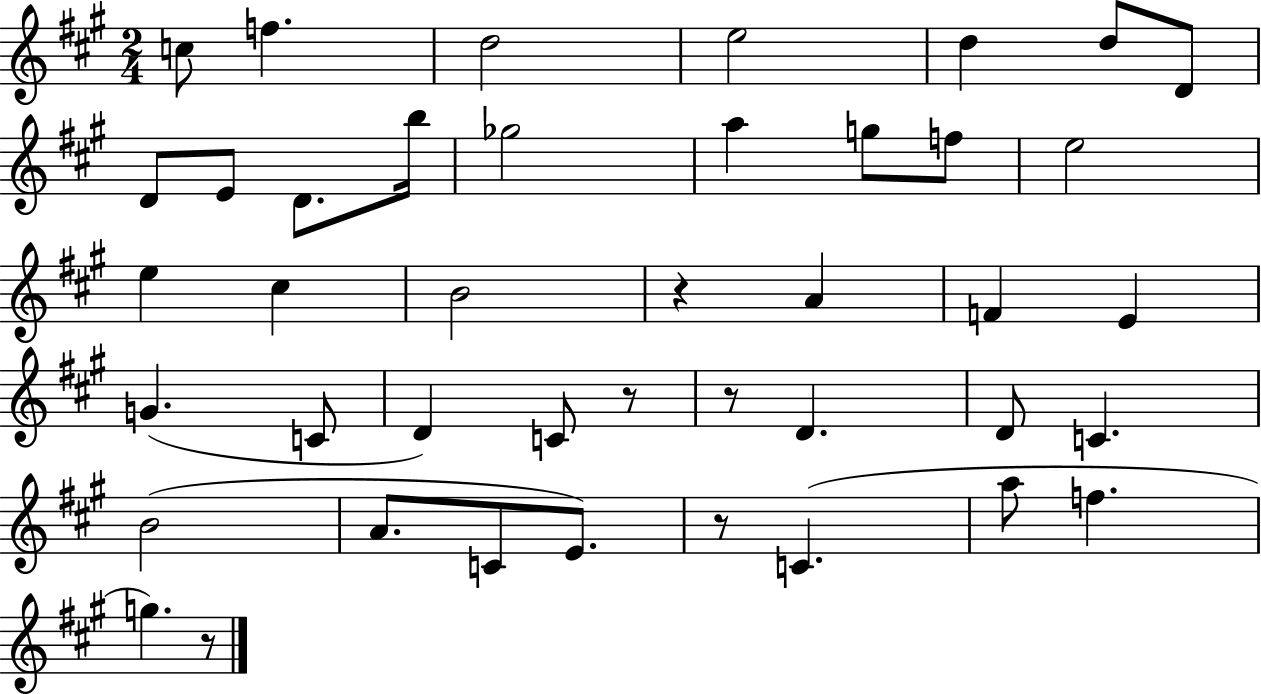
{
  \clef treble
  \numericTimeSignature
  \time 2/4
  \key a \major
  c''8 f''4. | d''2 | e''2 | d''4 d''8 d'8 | \break d'8 e'8 d'8. b''16 | ges''2 | a''4 g''8 f''8 | e''2 | \break e''4 cis''4 | b'2 | r4 a'4 | f'4 e'4 | \break g'4.( c'8 | d'4) c'8 r8 | r8 d'4. | d'8 c'4. | \break b'2( | a'8. c'8 e'8.) | r8 c'4.( | a''8 f''4. | \break g''4.) r8 | \bar "|."
}